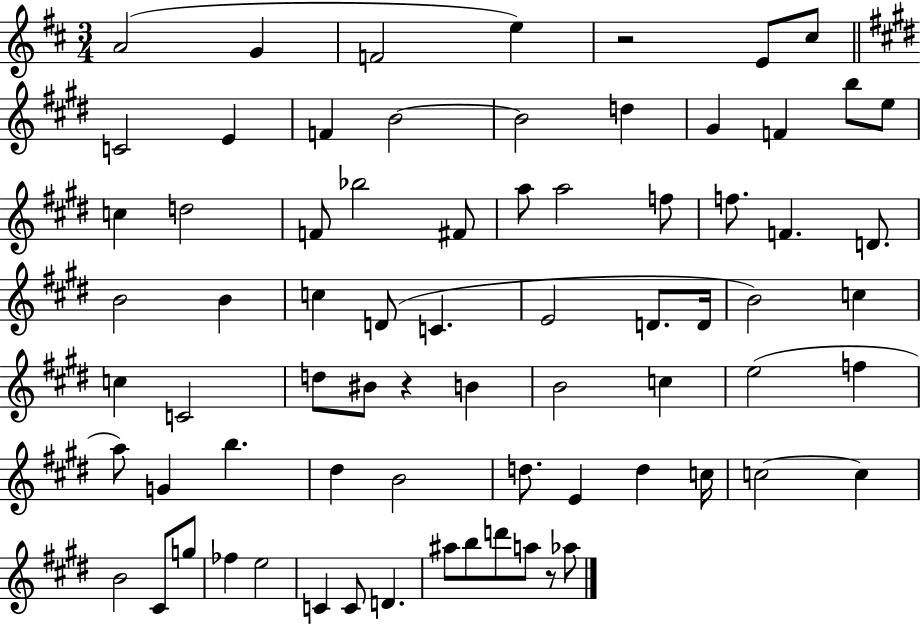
A4/h G4/q F4/h E5/q R/h E4/e C#5/e C4/h E4/q F4/q B4/h B4/h D5/q G#4/q F4/q B5/e E5/e C5/q D5/h F4/e Bb5/h F#4/e A5/e A5/h F5/e F5/e. F4/q. D4/e. B4/h B4/q C5/q D4/e C4/q. E4/h D4/e. D4/s B4/h C5/q C5/q C4/h D5/e B#4/e R/q B4/q B4/h C5/q E5/h F5/q A5/e G4/q B5/q. D#5/q B4/h D5/e. E4/q D5/q C5/s C5/h C5/q B4/h C#4/e G5/e Fb5/q E5/h C4/q C4/e D4/q. A#5/e B5/e D6/e A5/e R/e Ab5/e